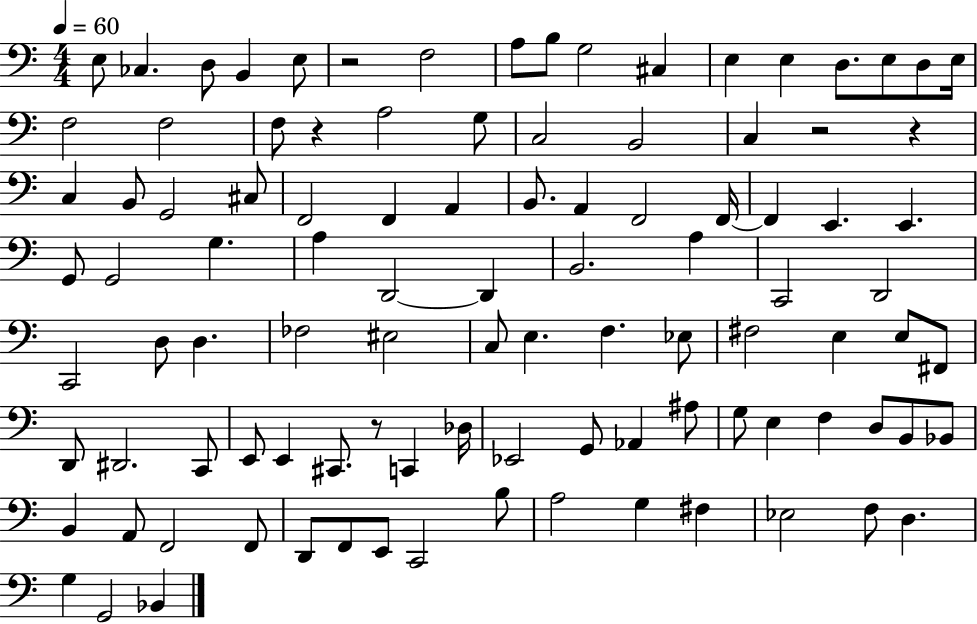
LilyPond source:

{
  \clef bass
  \numericTimeSignature
  \time 4/4
  \key c \major
  \tempo 4 = 60
  e8 ces4. d8 b,4 e8 | r2 f2 | a8 b8 g2 cis4 | e4 e4 d8. e8 d8 e16 | \break f2 f2 | f8 r4 a2 g8 | c2 b,2 | c4 r2 r4 | \break c4 b,8 g,2 cis8 | f,2 f,4 a,4 | b,8. a,4 f,2 f,16~ | f,4 e,4. e,4. | \break g,8 g,2 g4. | a4 d,2~ d,4 | b,2. a4 | c,2 d,2 | \break c,2 d8 d4. | fes2 eis2 | c8 e4. f4. ees8 | fis2 e4 e8 fis,8 | \break d,8 dis,2. c,8 | e,8 e,4 cis,8. r8 c,4 des16 | ees,2 g,8 aes,4 ais8 | g8 e4 f4 d8 b,8 bes,8 | \break b,4 a,8 f,2 f,8 | d,8 f,8 e,8 c,2 b8 | a2 g4 fis4 | ees2 f8 d4. | \break g4 g,2 bes,4 | \bar "|."
}